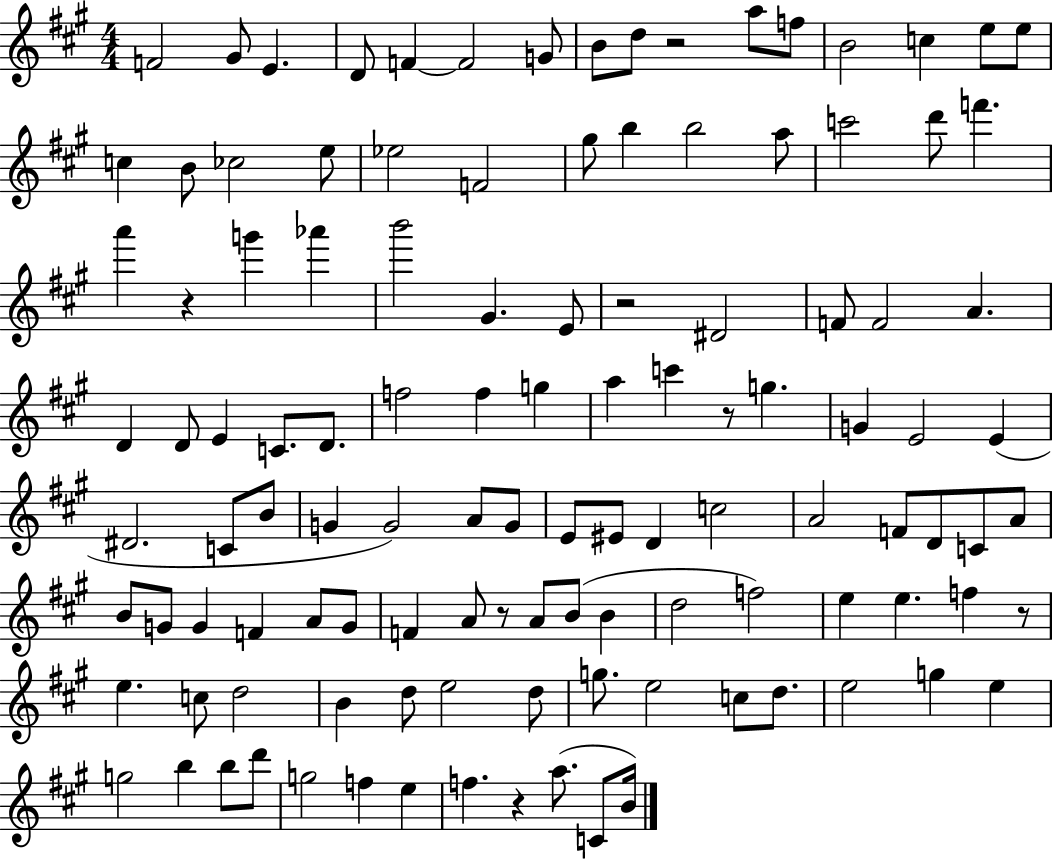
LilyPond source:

{
  \clef treble
  \numericTimeSignature
  \time 4/4
  \key a \major
  f'2 gis'8 e'4. | d'8 f'4~ f'2 g'8 | b'8 d''8 r2 a''8 f''8 | b'2 c''4 e''8 e''8 | \break c''4 b'8 ces''2 e''8 | ees''2 f'2 | gis''8 b''4 b''2 a''8 | c'''2 d'''8 f'''4. | \break a'''4 r4 g'''4 aes'''4 | b'''2 gis'4. e'8 | r2 dis'2 | f'8 f'2 a'4. | \break d'4 d'8 e'4 c'8. d'8. | f''2 f''4 g''4 | a''4 c'''4 r8 g''4. | g'4 e'2 e'4( | \break dis'2. c'8 b'8 | g'4 g'2) a'8 g'8 | e'8 eis'8 d'4 c''2 | a'2 f'8 d'8 c'8 a'8 | \break b'8 g'8 g'4 f'4 a'8 g'8 | f'4 a'8 r8 a'8 b'8( b'4 | d''2 f''2) | e''4 e''4. f''4 r8 | \break e''4. c''8 d''2 | b'4 d''8 e''2 d''8 | g''8. e''2 c''8 d''8. | e''2 g''4 e''4 | \break g''2 b''4 b''8 d'''8 | g''2 f''4 e''4 | f''4. r4 a''8.( c'8 b'16) | \bar "|."
}